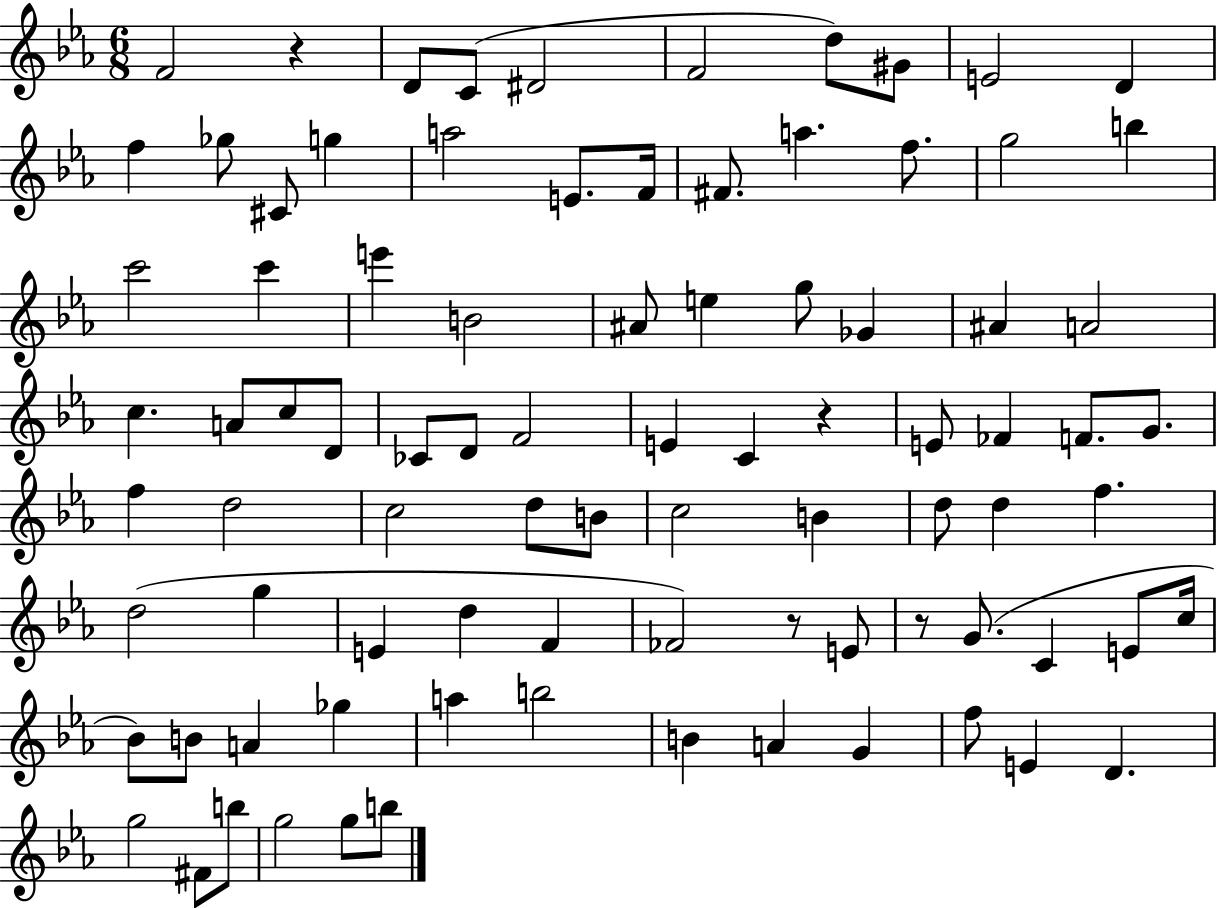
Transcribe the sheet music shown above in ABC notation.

X:1
T:
M:6/8
L:1/8
K:Eb
F4 z2 | D (C ^D4 | F4 d) ^G | =E4 D2 |
f2 _g ^C =g2 | =a4 =E3/2 F/2 | ^F3/2 =a3 =f3/2 | g4 =b2 |
c'4 c'2 | =e'2 =B4 | ^A =e2 g _G2 | ^A2 =A4 |
c3 =A c D | _C D F4 | =E2 C2 z2 | =E _F2 =F3/2 G3/2 |
f2 d4 | c4 d =B | c4 =B2 | d d2 f3 |
(d4 g2 | =E2 d2 F2 | _F4) z =E | z (G3/2 C2 =E c/2 |
B) =B =A2 _g2 | =a2 =b4 | =B2 =A2 G2 | f =E2 D3 |
g4 ^F =b | g4 g =b |]